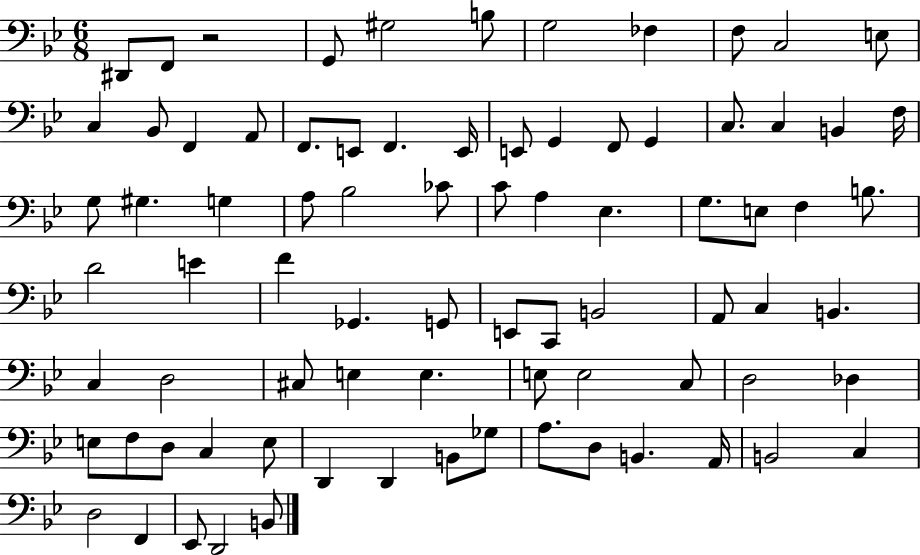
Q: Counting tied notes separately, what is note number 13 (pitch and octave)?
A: F2